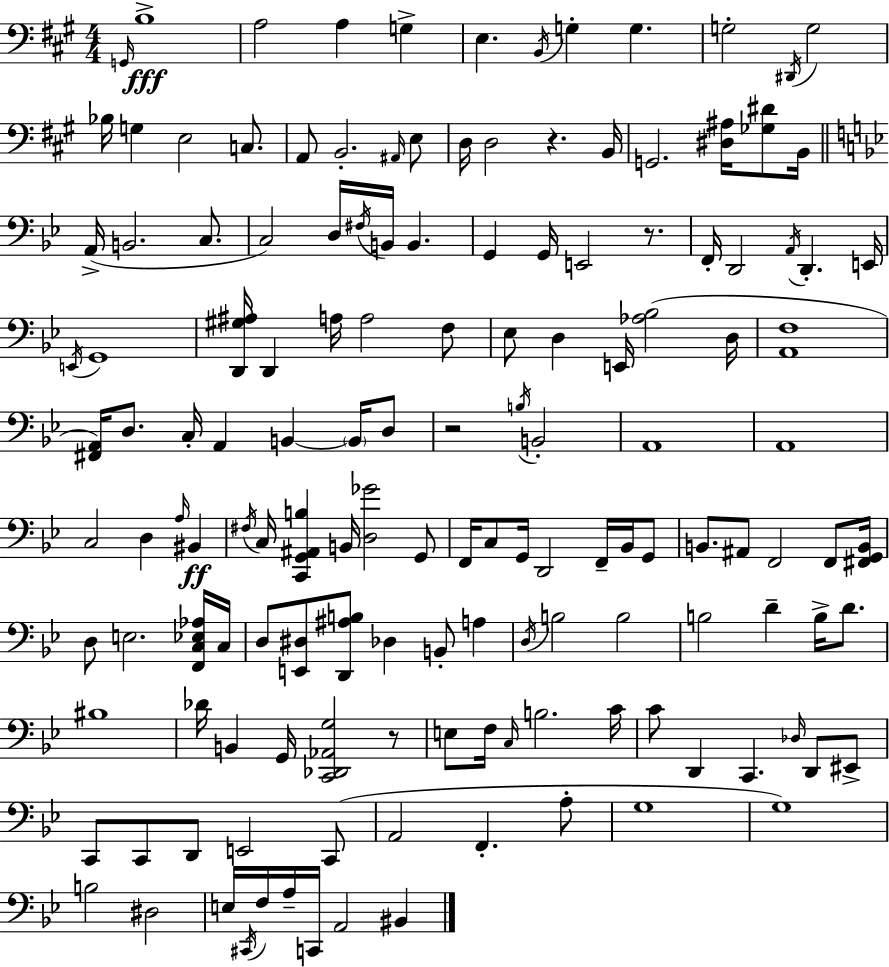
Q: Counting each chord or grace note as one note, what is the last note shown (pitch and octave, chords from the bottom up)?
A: B#2